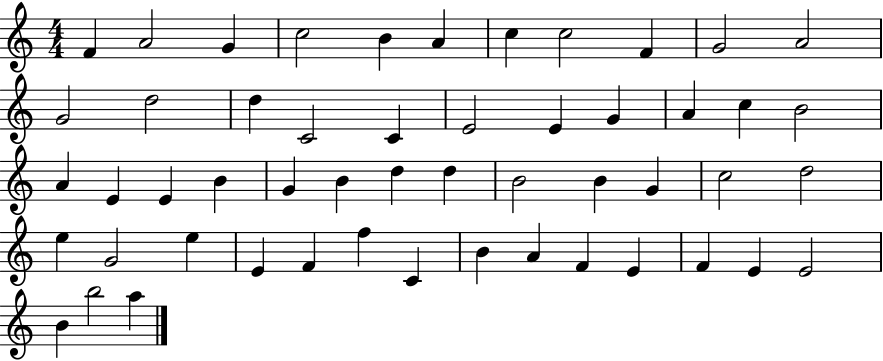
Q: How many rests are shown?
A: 0